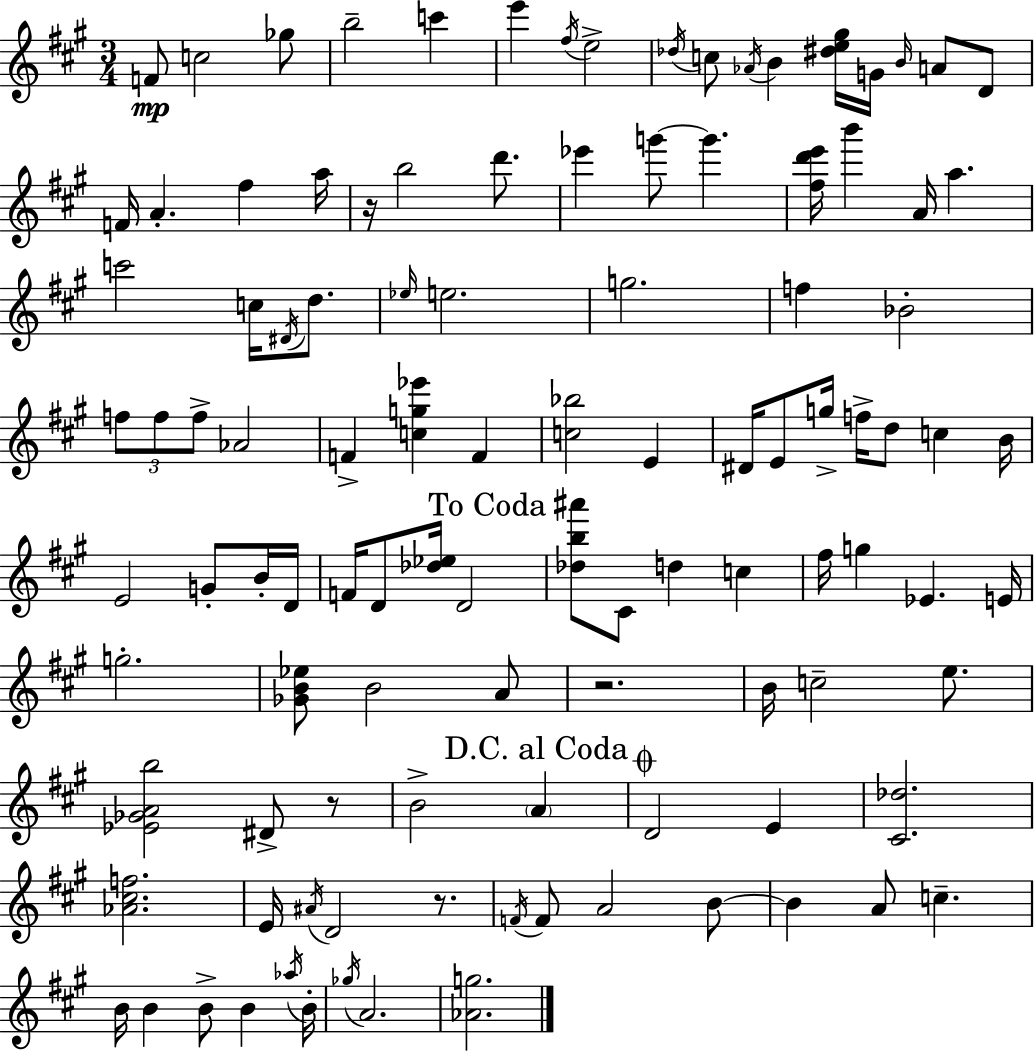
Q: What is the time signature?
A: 3/4